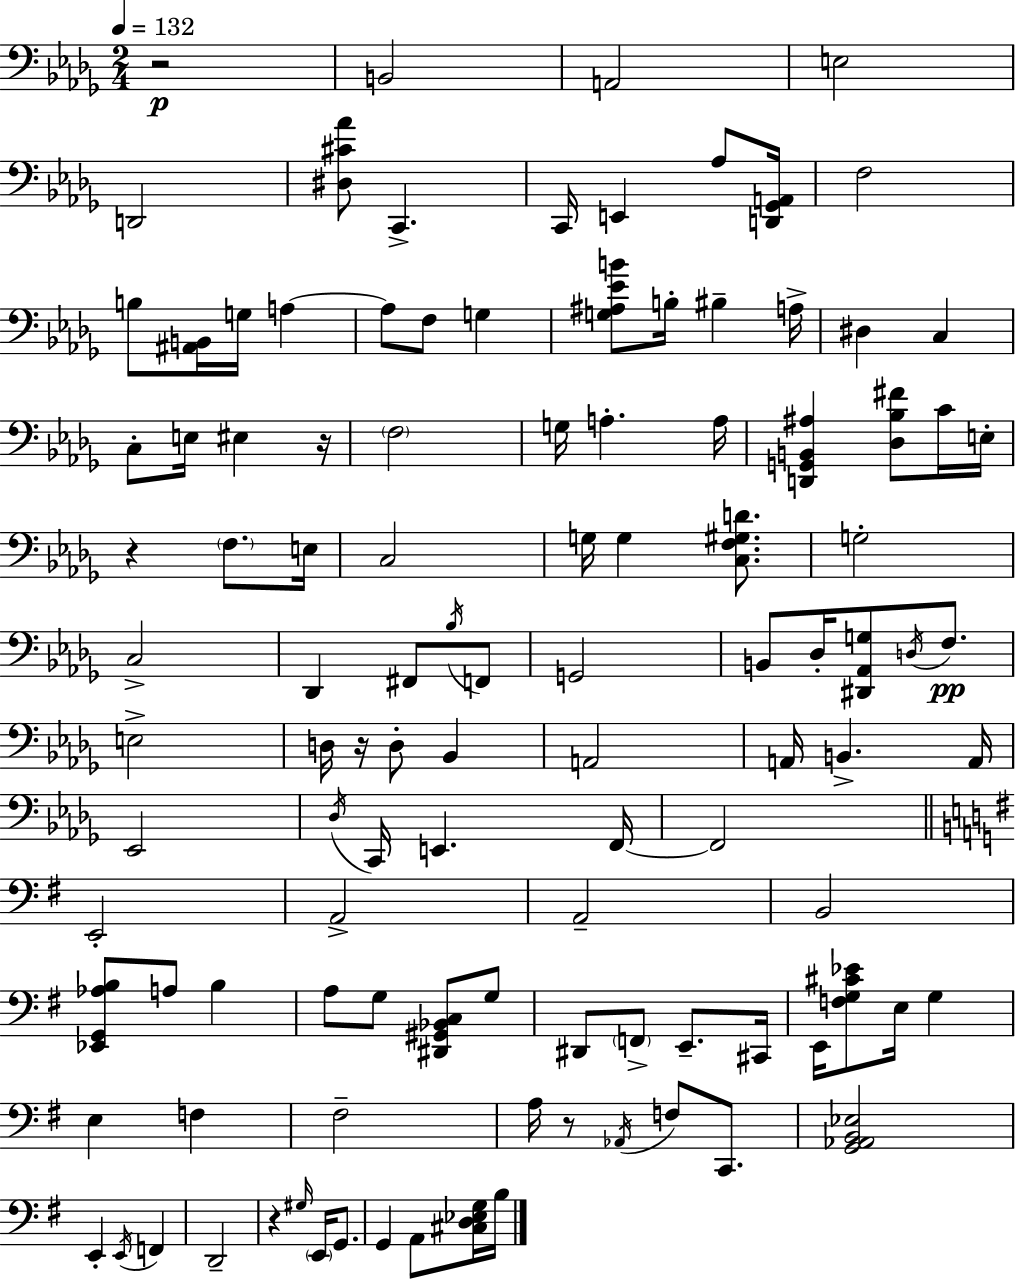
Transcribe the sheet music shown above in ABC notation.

X:1
T:
M:2/4
L:1/8
Q:1/4=132
K:Bbm clef=bass
!p!z4 | =B,,4 | =A,,4 | =E,4 |
=D,,4 | [^D,^CA] !accent!=C,,3 | C,,/2 =E,,2 A, [=D,,G,,=A,,]/2 | F,4 |
=B, [^A,,=B,,]/2 =G,/2 =A,2- | =A, F, =G,2 | [=G,^A,E=B] .=B,/2 !tenuto!^B,2 !accent!=A,/2 | ^D,2 C,2 |
.C, =E,/2 ^E,2 z/2 | F,4 | =G,/2 .=A,3 =A,/2 | [=D,,=G,,=B,,^A,]2 [_D,_B,^F] C/2 .=E,/2 |
z2 F,3/2 =E,/2 | C,4 | =G,/2 =G,2 [C,F,^G,=D]3/2 | .=G,4 |
!accent!C,4 | D,,2 ^F,, {/B,/2} =F,, | =G,,4 | =B,, .D,/2 [^D,,A,,=G,] {/=D,/2} !pp!F,3/2 |
!accent!=E,4 | =D,/2 z/2 .=D, B,,2 | =A,,4 | =A,,/2 !accent!=B,,3 =A,,/2 |
E,,4 | {/D,/2} C,,/2 =E,,3 F,,/2- | F,,4 ||
K:Em clef=bass
.E,,4 | !accent!A,,4 | !tenuto!A,,4 | B,,4 |
[_E,,G,,_A,B,] =A, B,2 | A, G, [^D,,^G,,_B,,C,] =G, | ^D,, !accent!=F,, !tenuto!E,,3/2 ^C,,/2 | E,,/2 [=F,G,^C_E] =E,/2 G,2 |
E,2 =F,2 | !tenuto!F,4 | A,/2 z {/_A,,/2} =F, C,,3/2 | [G,,_A,,B,,_E,]4 |
.E,,2 {/E,,/2} =F,,2 | !tenuto!D,,4 | z2 {^G,/2} E,,/2 =G,,3/2 | G,,2 A,, [^C,D,_E,G,]/2 B,/2 |]